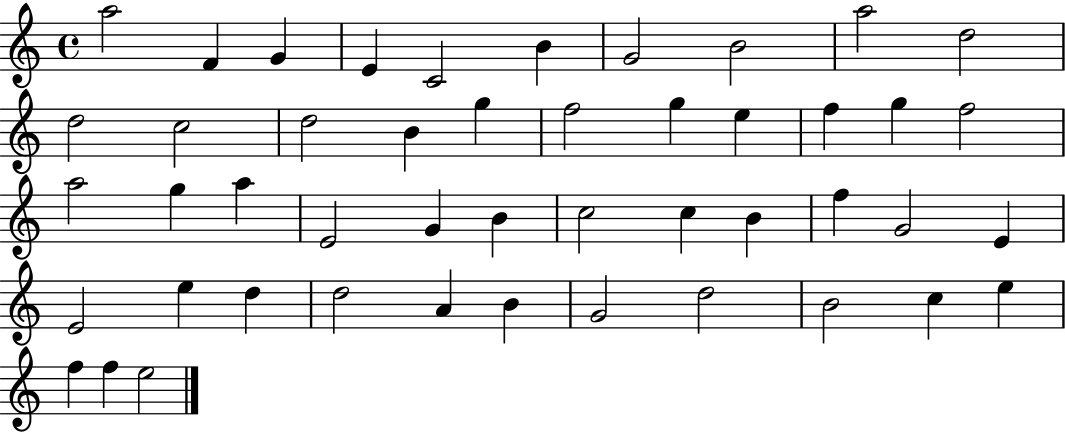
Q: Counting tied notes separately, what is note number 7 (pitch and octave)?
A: G4